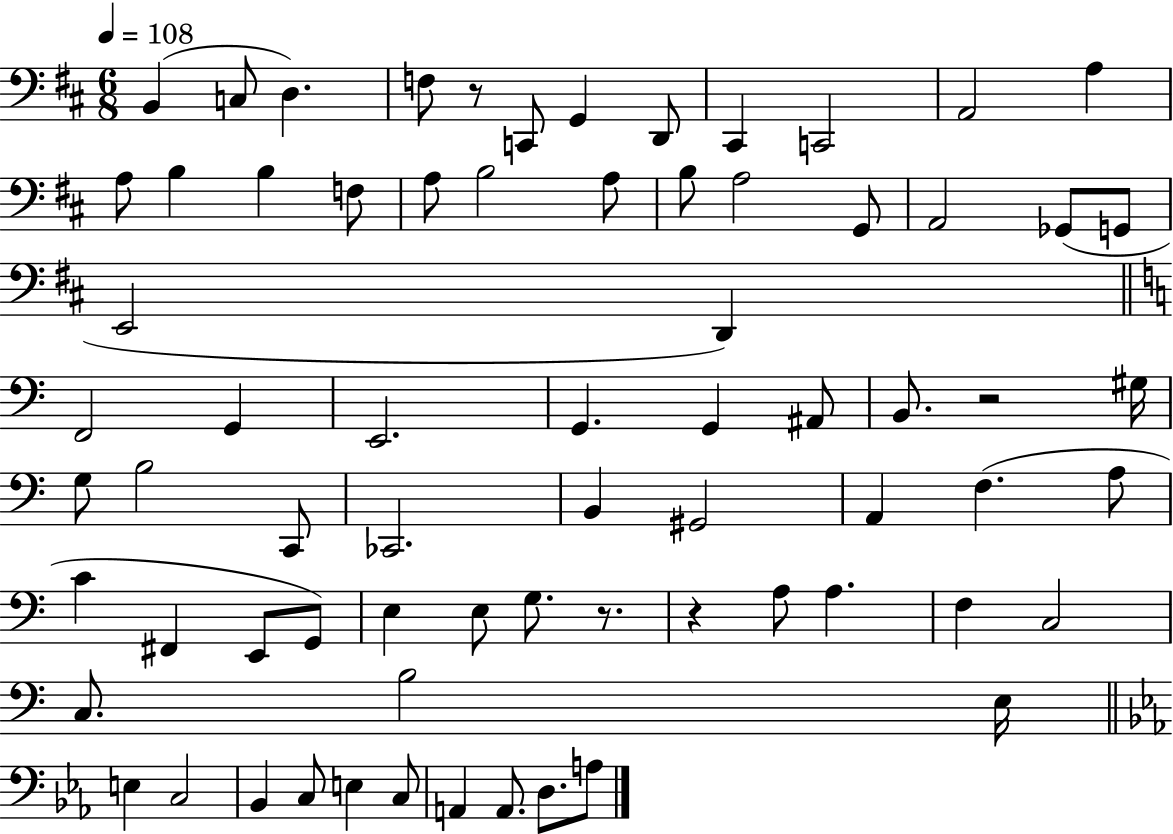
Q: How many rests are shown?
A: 4